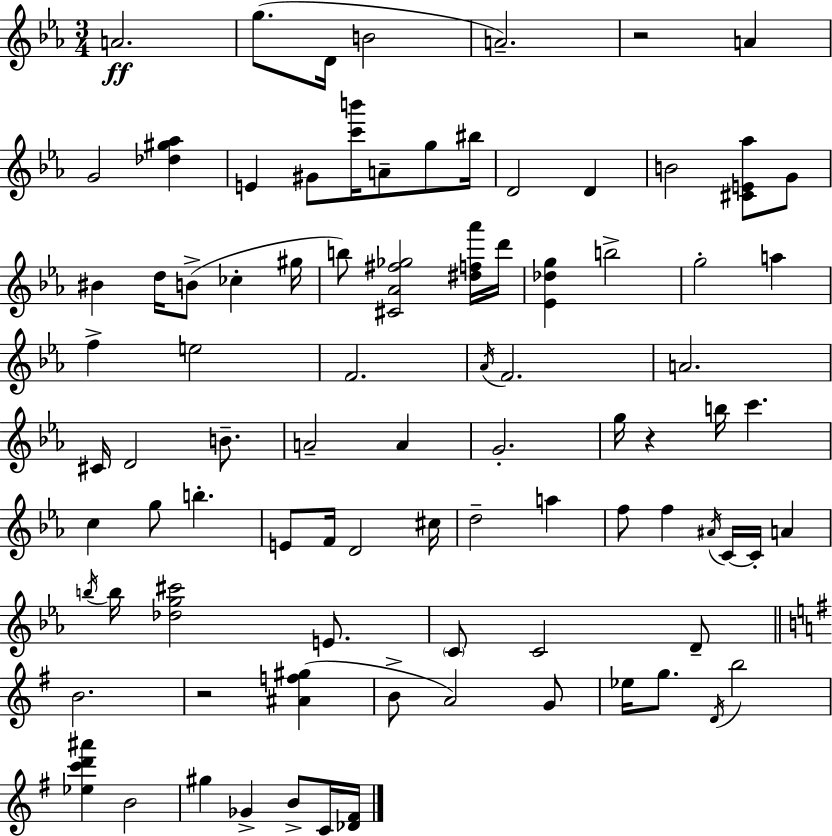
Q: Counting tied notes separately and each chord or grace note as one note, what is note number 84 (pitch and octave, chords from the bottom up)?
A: C4